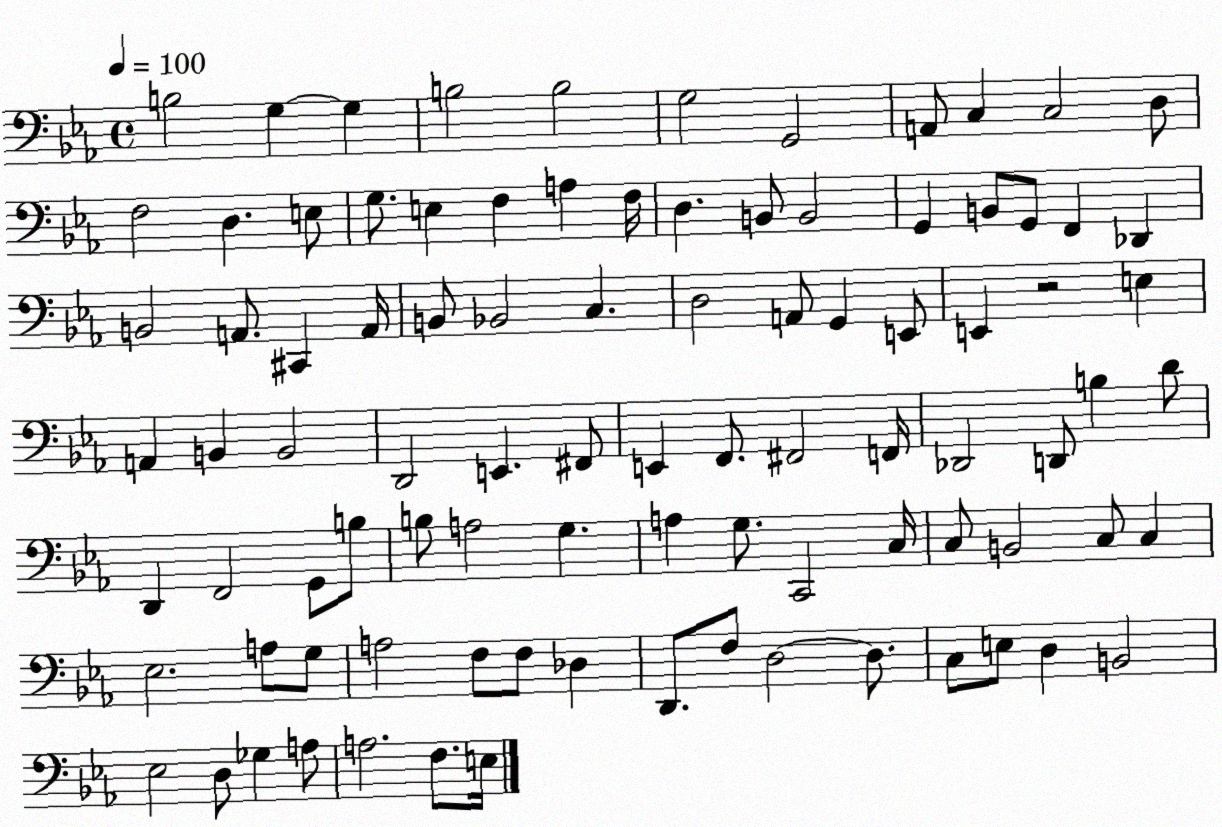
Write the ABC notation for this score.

X:1
T:
M:C
L:1/8
Q:1/4=100
K:Eb clef=bass
=B,4 G,2- G,2 | =B,4 =B,4 | G,4 G,,4 | =A,, C,2 C,4 D, |
F,4 D,3 =E, | G,3/2 =E,2 F,2 =A,2 F,/2 | D,3 =B,, =B,,4 | G,,2 =B,, G,, F,,2 _D,,2 |
=B,,4 =A,,3/2 ^C,,2 =A,,/2 | =B,, _B,,4 C,3 | D,4 =A,, G,,2 =E,, | =E,,2 z4 =E,2 |
=A,,2 =B,,2 =B,,4 | D,,4 =E,,3 ^F,, | =E,,2 F,,3/2 ^F,,4 =F,,/2 | _D,,4 =D,, =B,2 =D |
D,,2 F,,4 G,, =B, | =B, =A,4 G,3 | =A,2 G,3/2 C,,4 C,/2 | C, =B,,4 C, C,2 |
E,6 =A, G, | =A,4 F, F, _D,2 | D,,3/2 F, D,4- D,3/2 | C, =E, D,2 =B,,4 |
E,4 D, _G,2 =A, | =A,6 F,3/2 =E,/2 |]